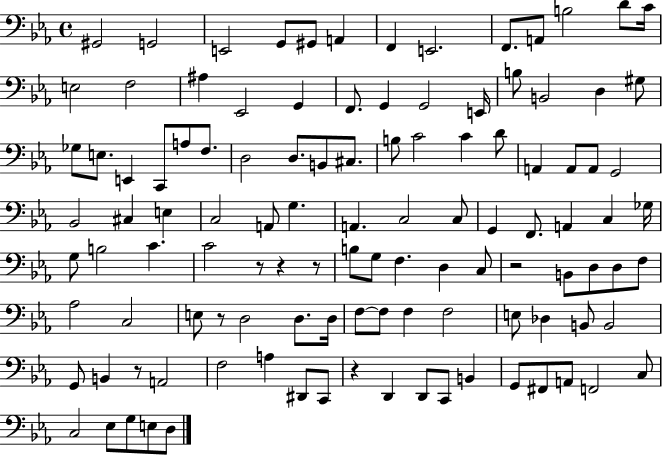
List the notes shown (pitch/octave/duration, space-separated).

G#2/h G2/h E2/h G2/e G#2/e A2/q F2/q E2/h. F2/e. A2/e B3/h D4/e C4/s E3/h F3/h A#3/q Eb2/h G2/q F2/e. G2/q G2/h E2/s B3/e B2/h D3/q G#3/e Gb3/e E3/e. E2/q C2/e A3/e F3/e. D3/h D3/e. B2/e C#3/e. B3/e C4/h C4/q D4/e A2/q A2/e A2/e G2/h Bb2/h C#3/q E3/q C3/h A2/e G3/q. A2/q. C3/h C3/e G2/q F2/e. A2/q C3/q Gb3/s G3/e B3/h C4/q. C4/h R/e R/q R/e B3/e G3/e F3/q. D3/q C3/e R/h B2/e D3/e D3/e F3/e Ab3/h C3/h E3/e R/e D3/h D3/e. D3/s F3/e F3/e F3/q F3/h E3/e Db3/q B2/e B2/h G2/e B2/q R/e A2/h F3/h A3/q D#2/e C2/e R/q D2/q D2/e C2/e B2/q G2/e F#2/e A2/e F2/h C3/e C3/h Eb3/e G3/e E3/e D3/e